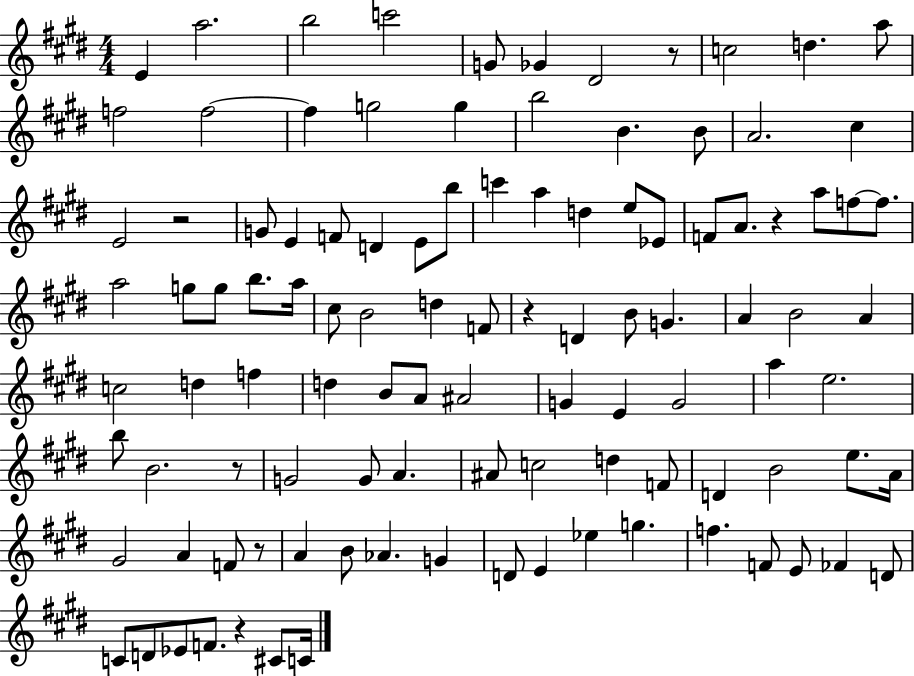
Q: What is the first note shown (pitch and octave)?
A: E4